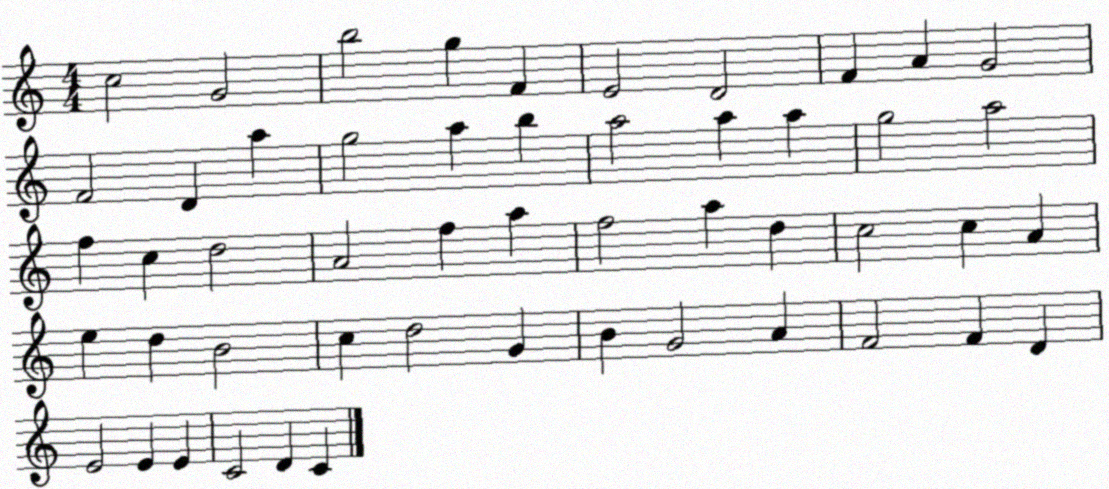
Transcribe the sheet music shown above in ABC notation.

X:1
T:
M:4/4
L:1/8
K:C
c4 G4 | b4 g2 F2 | E4 D4 | F2 A2 G4 |
F4 D2 a2 | g4 a2 b2 | a4 a2 a2 | g4 a4 |
f2 c2 d4 | A4 f2 a2 | f4 a2 d2 | c4 c2 A2 |
e2 d2 B4 | c2 d4 G2 | B2 G4 A2 | F4 F2 D2 |
E4 E2 E2 | C4 D2 C2 |]